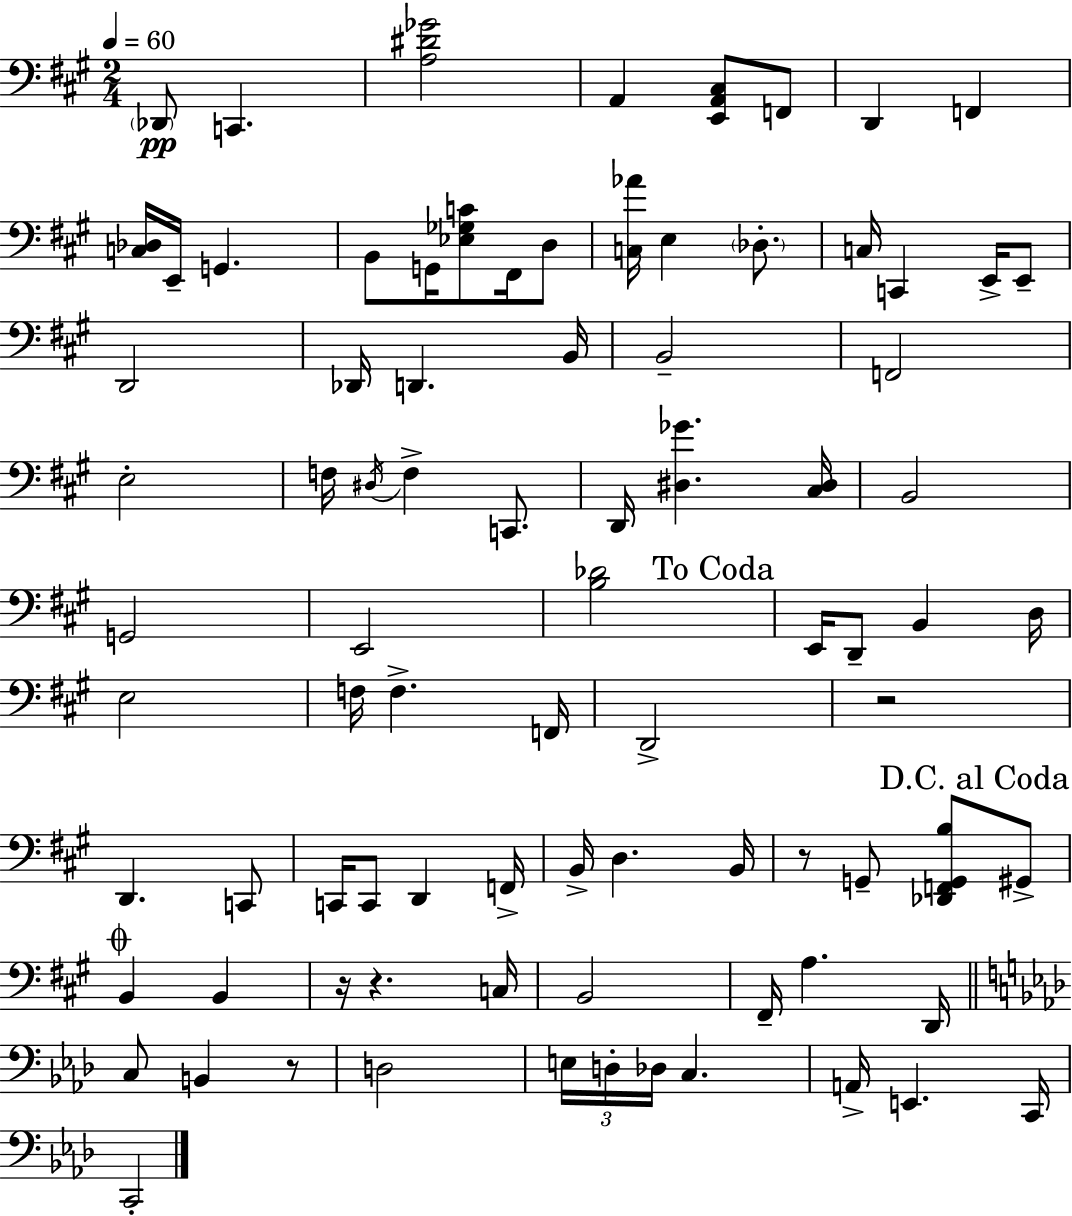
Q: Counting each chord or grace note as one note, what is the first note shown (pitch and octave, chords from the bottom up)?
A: Db2